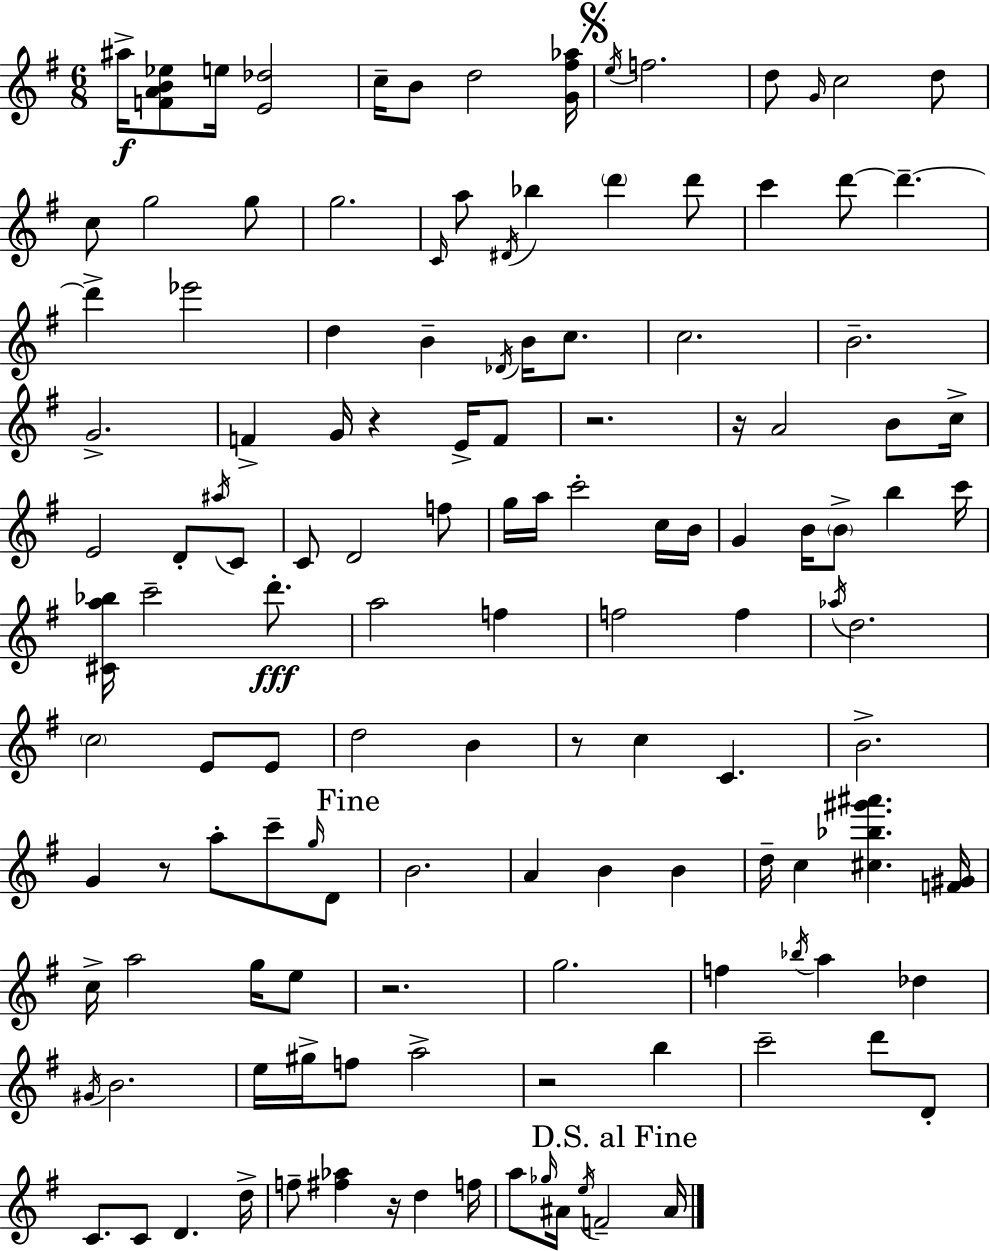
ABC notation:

X:1
T:
M:6/8
L:1/8
K:Em
!f!!accent!^a/2 [=F=AB_e] =e/2 [=E_d]4 | !tenuto!c/2 B d4 [Gf_a]/2 !segno!| {/e/2} =f6 | d {G/2} c4 d |
c g4 g | g6 | {C/2} a {/^D/2} _b2 =d'2 =d' | c'2 d'- !tenuto!d'3- |
!accent!d'2 _e'4 | d2 !tenuto!B2 {/_D/2} B/2 c3/2 | c6 | !tenuto!B6 |
!accent!G6 | !accent!=F2 G/2 z2 !accent!E/2 =F | z6 | z/2 A4 B !accent!c/2 |
E4 .D {/^a/2} C | C D4 =f | g/2 a/2 .c'4 c/2 B/2 | G2 B/2 !accent!B b2 c'/2 |
[^Ca_b]/2 !tenuto!=c'4 !fff!.d'3/2 | a4 =f2 | =f4 =f2 | {/_a/2} d6 |
c4 E E | d4 B2 | z c2 C3 | !accent!B6 |
G2 z .a !tenuto!c' {g/2} D "^Fine"| B6 | A2 B2 B2 | !tenuto!d/2 c2 [^c_b^g'^a']3 [=F^G]/2 |
!accent!c/2 a4 g/2 e | z6 | g6 | =f2 {/_b/2} a2 _d2 |
{/^G/2} B6 | e/2 !accent!^g/2 =f !accent!a4 | z4 b2 | !tenuto!c'4 d' .D |
C3/2 C D3 !accent!d/2 | !tenuto!=f [^f_a]2 z/2 d2 =f/2 | a {_g/2} ^A/2 {/e/2} !tenuto!=F4 ^A/2 "^D.S. al Fine"|]